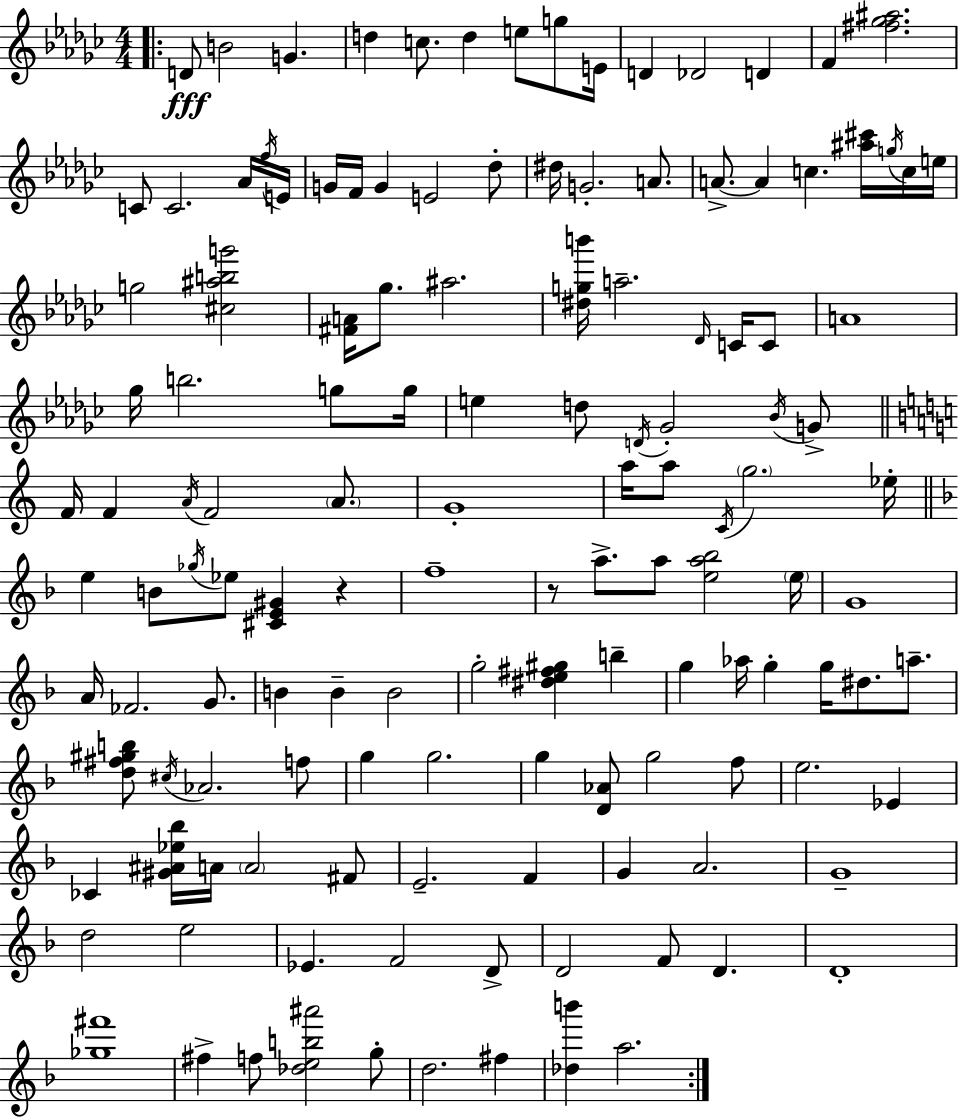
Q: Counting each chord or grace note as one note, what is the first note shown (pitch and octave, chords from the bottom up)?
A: D4